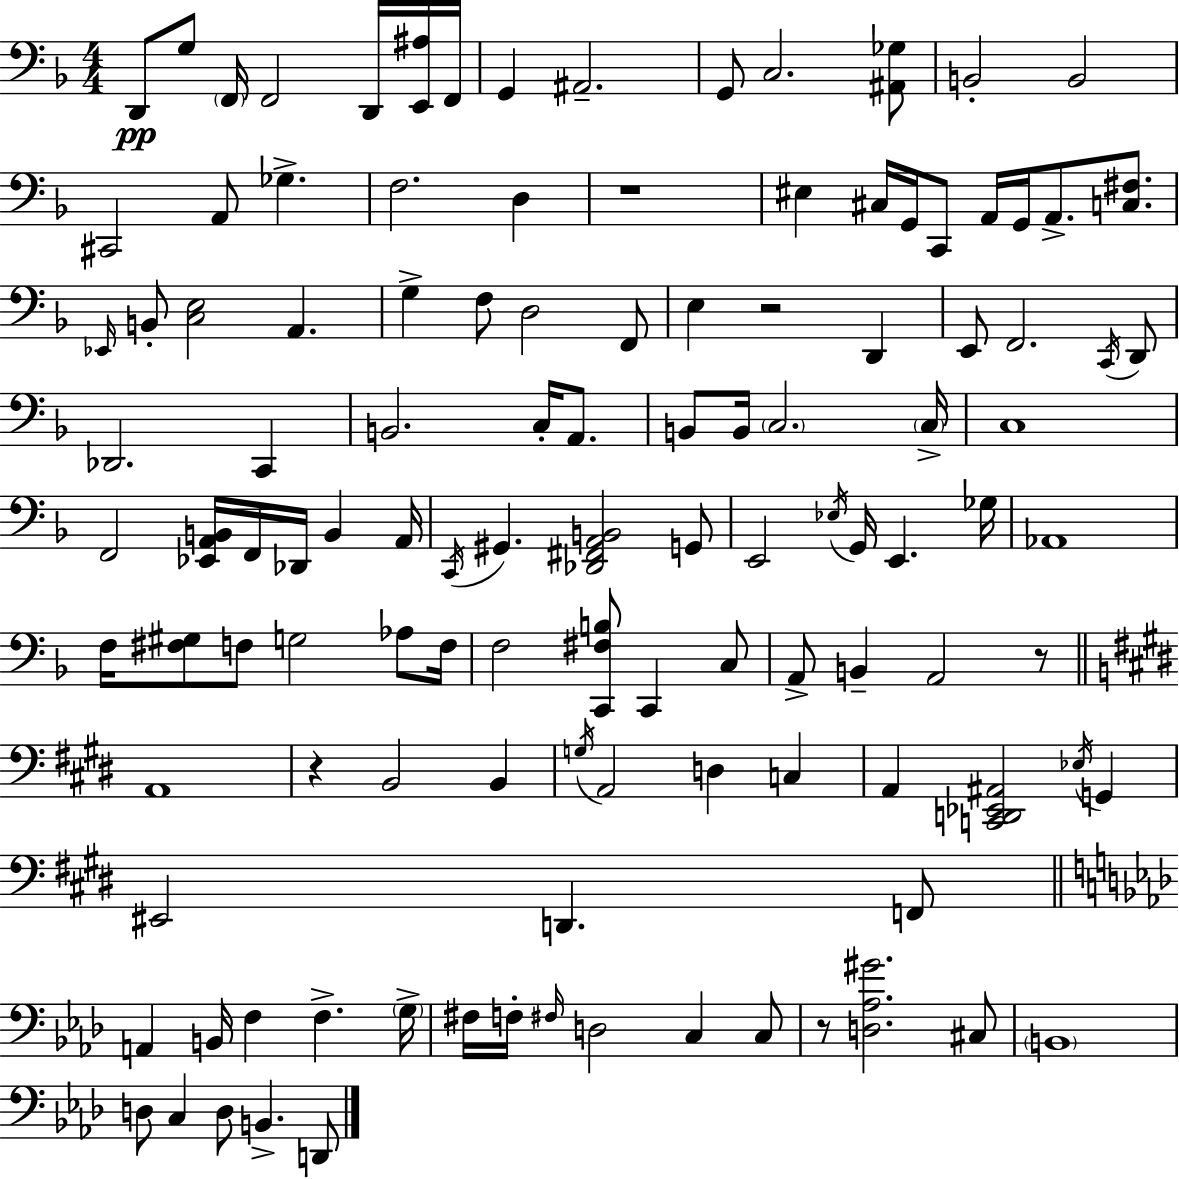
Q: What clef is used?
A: bass